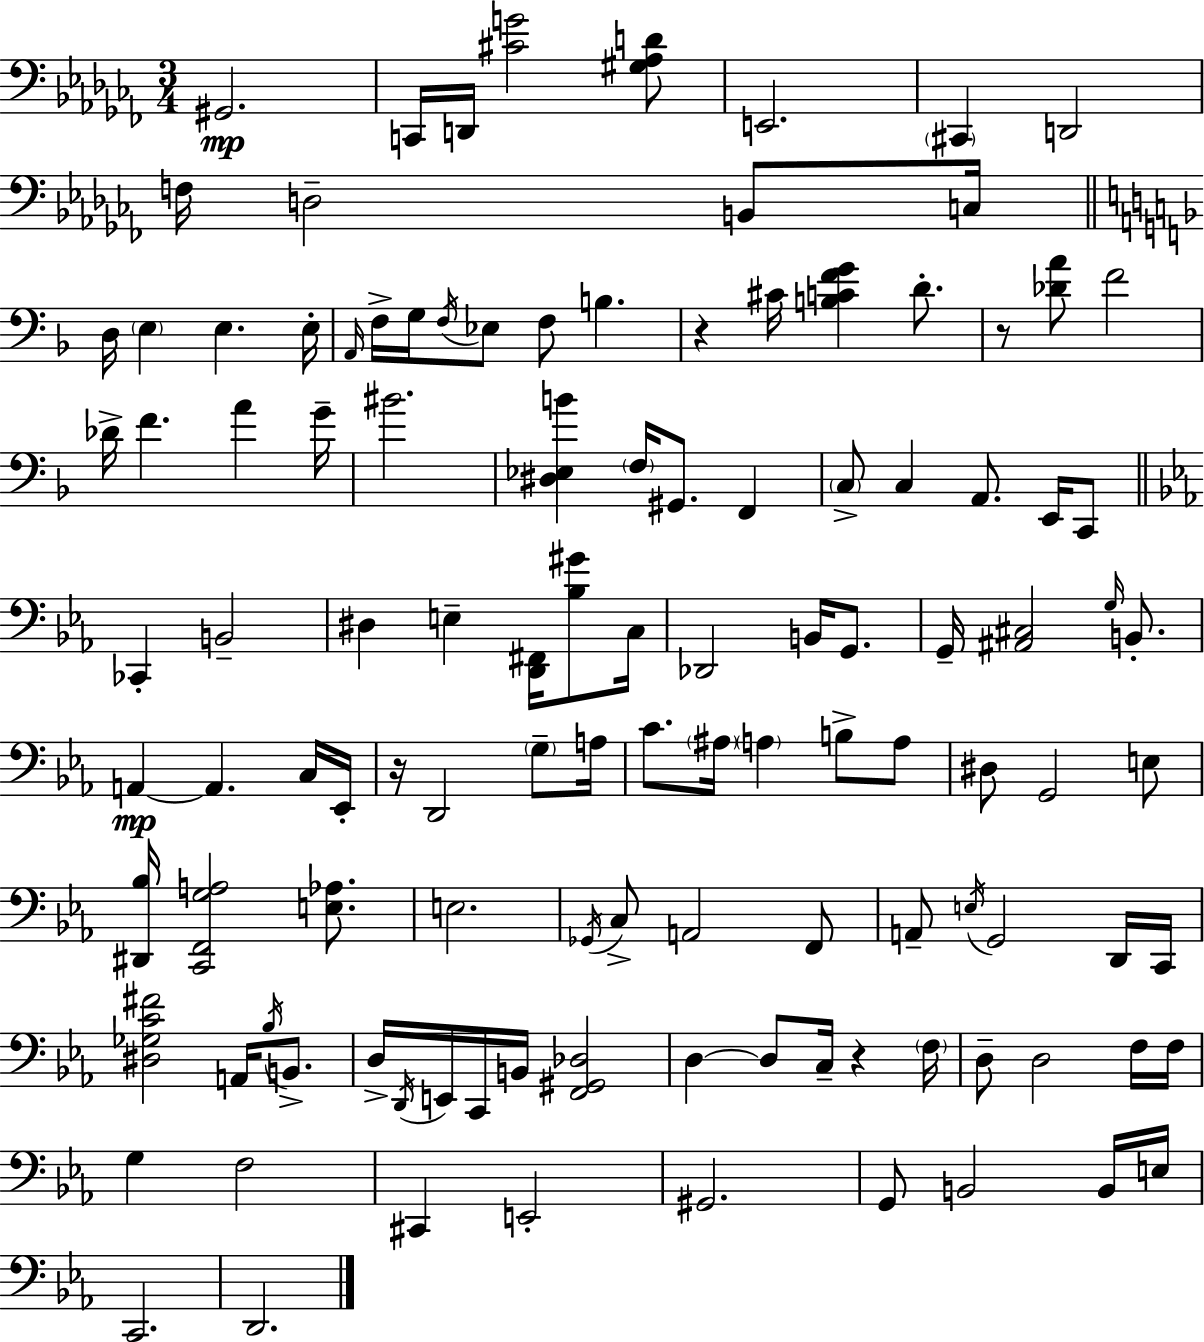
{
  \clef bass
  \numericTimeSignature
  \time 3/4
  \key aes \minor
  gis,2.\mp | c,16 d,16 <cis' g'>2 <gis aes d'>8 | e,2. | \parenthesize cis,4 d,2 | \break f16 d2-- b,8 c16 | \bar "||" \break \key d \minor d16 \parenthesize e4 e4. e16-. | \grace { a,16 } f16-> g16 \acciaccatura { f16 } ees8 f8 b4. | r4 cis'16 <b c' f' g'>4 d'8.-. | r8 <des' a'>8 f'2 | \break des'16-> f'4. a'4 g'16-- | bis'2. | <dis ees b'>4 \parenthesize f16 gis,8. f,4 | \parenthesize c8-> c4 a,8. e,16 c,8 | \break \bar "||" \break \key c \minor ces,4-. b,2-- | dis4 e4-- <d, fis,>16 <bes gis'>8 c16 | des,2 b,16 g,8. | g,16-- <ais, cis>2 \grace { g16 } b,8.-. | \break a,4~\mp a,4. c16 ees,16-. | r16 d,2 \parenthesize g8-- a16 | c'8. \parenthesize ais16 \parenthesize a4 b8-> a8 | dis8 g,2 e8 | \break <dis, bes>16 <c, f, g a>2 <e aes>8. | e2. | \acciaccatura { ges,16 } c8-> a,2 f,8 | a,8-- \acciaccatura { e16 } g,2 d,16 c,16 | \break <dis ges c' fis'>2 a,16 \acciaccatura { bes16 } b,8.-> | d16-> \acciaccatura { d,16 } e,16 c,16 b,16 <f, gis, des>2 | d4~ d8 c16-- r4 \parenthesize f16 | d8-- d2 f16 f16 | \break g4 f2 | cis,4 e,2-. | gis,2. | g,8 b,2 b,16 e16 | \break c,2. | d,2. | \bar "|."
}